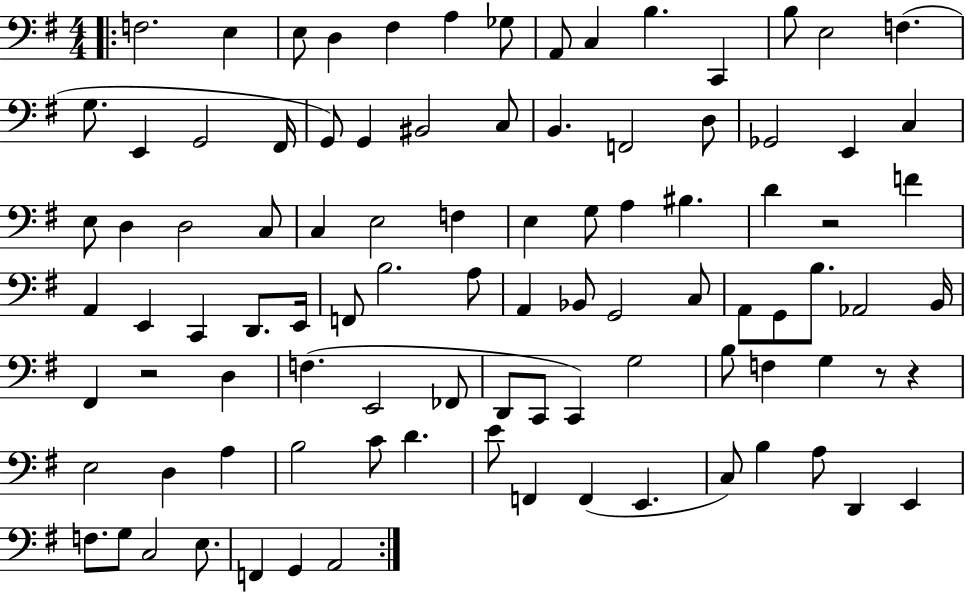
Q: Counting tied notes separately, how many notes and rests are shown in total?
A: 96